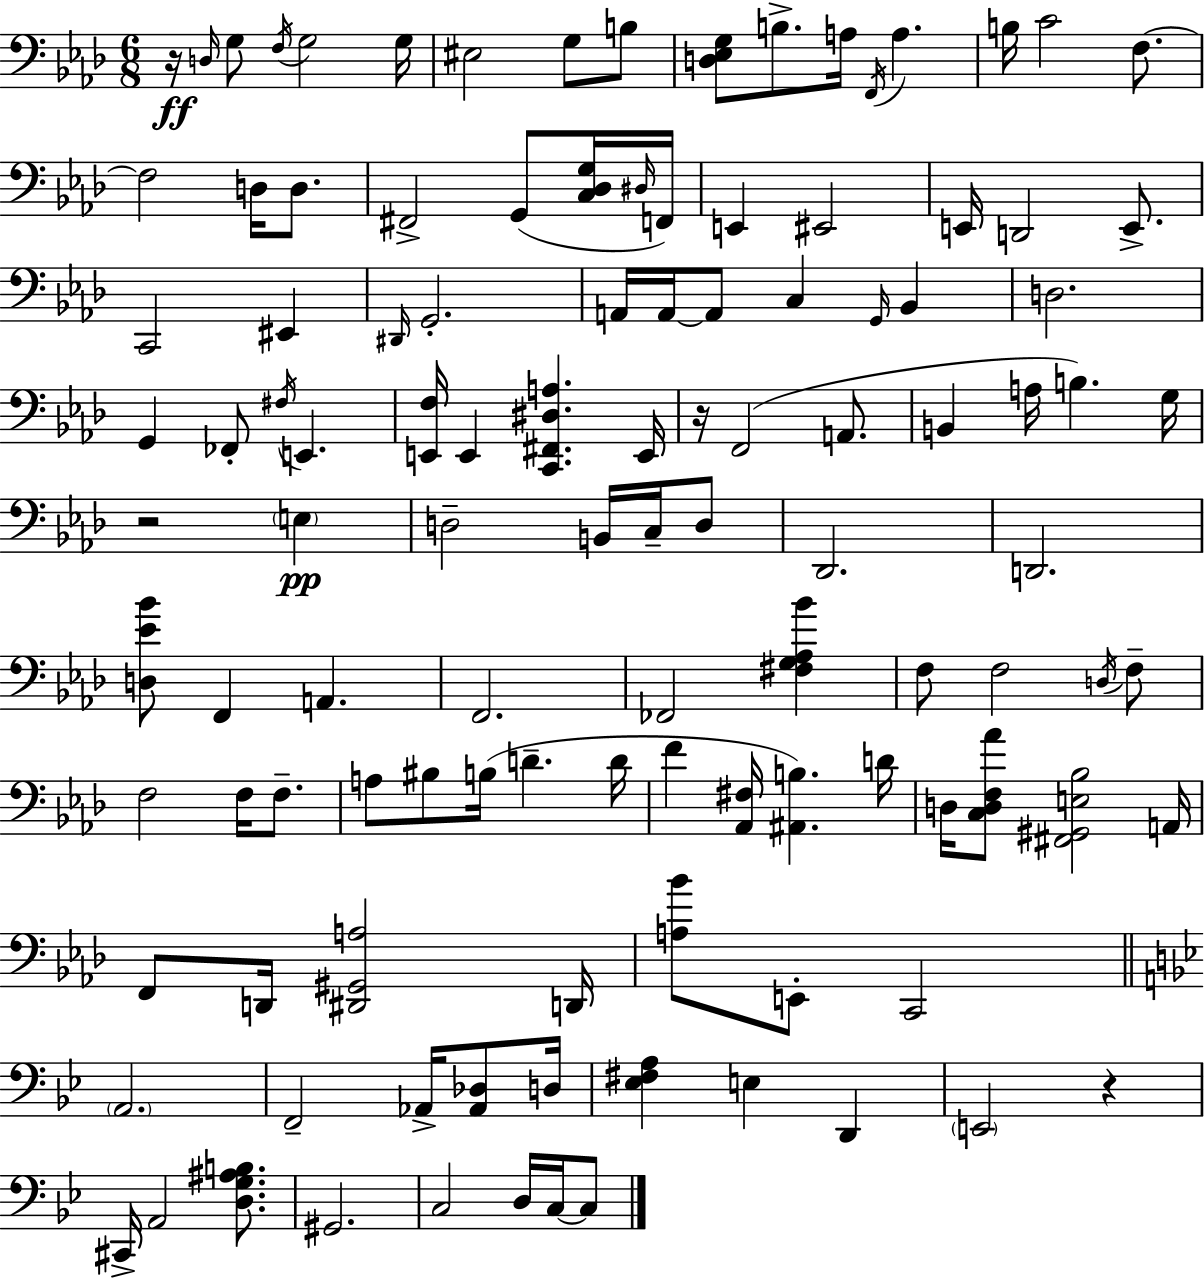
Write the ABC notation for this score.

X:1
T:
M:6/8
L:1/8
K:Fm clef=bass
!ff!z/2 {=D,/2} G, {/F,/2} G,4 G,/2 | ^E,4 G, =B, | [=D,E,G,] !accent!=B,3/2 =A,/2 {/F,,/2} =A,3 | =B,/2 C4 F,3/2- |
F,4 =D,/2 =D,3/2 | !accent!^F,,4 (G,, [C,D,G,]/2 {^D,/2} =F,,/2) | =E,,2 ^E,,4 | =E,,/2 =D,,4 !accent!=E,,3/2 |
C,,4 ^E,,2 | {^D,,/2} .G,,6 | =A,,/2 =A,,/2- =A,, C,2 {G,,/2} B,,2 | =D,6 |
G,,2 ._F,, {/^F,/2} =E,,3 | [=E,,F,]/2 =E,,2 [C,,^F,,^D,=A,]3 =E,,/2 | z/2 (F,,4 =A,,3/2 | =B,,2 =A,/2 =B,3) G,/2 |
z4 !pp!=E,2 | !tenuto!=D,4 =B,,/2 !tenuto!C,/2 =D, | D,,6 | =D,,6 |
[=D,EB] F,,2 =A,,3 | F,,6 | _F,,4 [^F,G,A,B]2 | F, F,4 {/=D,/2} !tenuto!F, |
F,4 F,/2 !tenuto!F,3/2 | =A, ^B, (=B,/2 !tenuto!=D3 =D/2 | F2 [A,,^F,]/2 [^A,,=B,]3) =D/2 | =D,/2 [C,=D,F,A] [^F,,^G,,=E,B,]4 =A,,/2 |
F,, =D,,/2 [^D,,^G,,=A,]4 =D,,/2 | [=A,B] .=E,, C,,4 ||
K:Bb clef=bass
A,,6 | !tenuto!F,,4 !accent!_A,,/2 [_A,,_D,] =D,/2 | [E,^F,A,]2 =E,2 D,,2 | =E,,4 z2 |
!accent!^C,,/2 A,,4 [D,G,^A,=B,]3/2 | ^G,,6 | C,4 D,/2 C,/2- C, |]